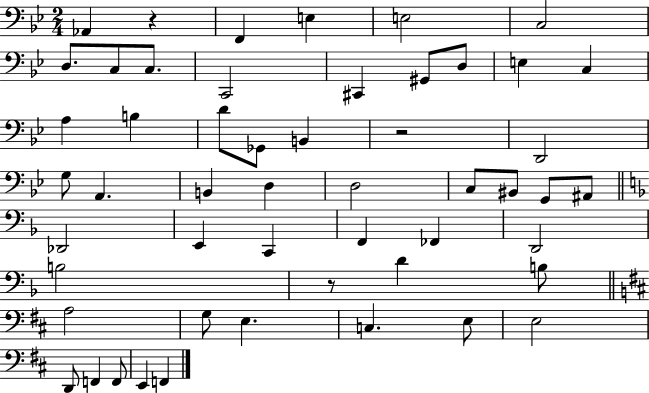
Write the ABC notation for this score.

X:1
T:
M:2/4
L:1/8
K:Bb clef=bass
_A,,2 z2 | F,,2 =E,2 | =E,4 | C,4 |
D,3/2 C, C,3/2 | C,,4 | ^C,,2 ^G,, D, | =E,2 C,2 |
A,2 =B,2 | D _G,, =B,,2 | z4 | D,,4 |
G, A,,3 | =B,,2 D,2 | D,4 | C, ^B,, G,, ^A,, ||
K:F clef=bass
_D,,4 | E,,2 C,,2 | F,,2 _F,,2 | D,,4 |
=B,4 | z D2 =B, ||
K:Bm clef=bass
A,4 | G, E,3 | =C,3 E, | E,4 |
D,, =F,,2 =F,, | E,,2 =F,,2 |]